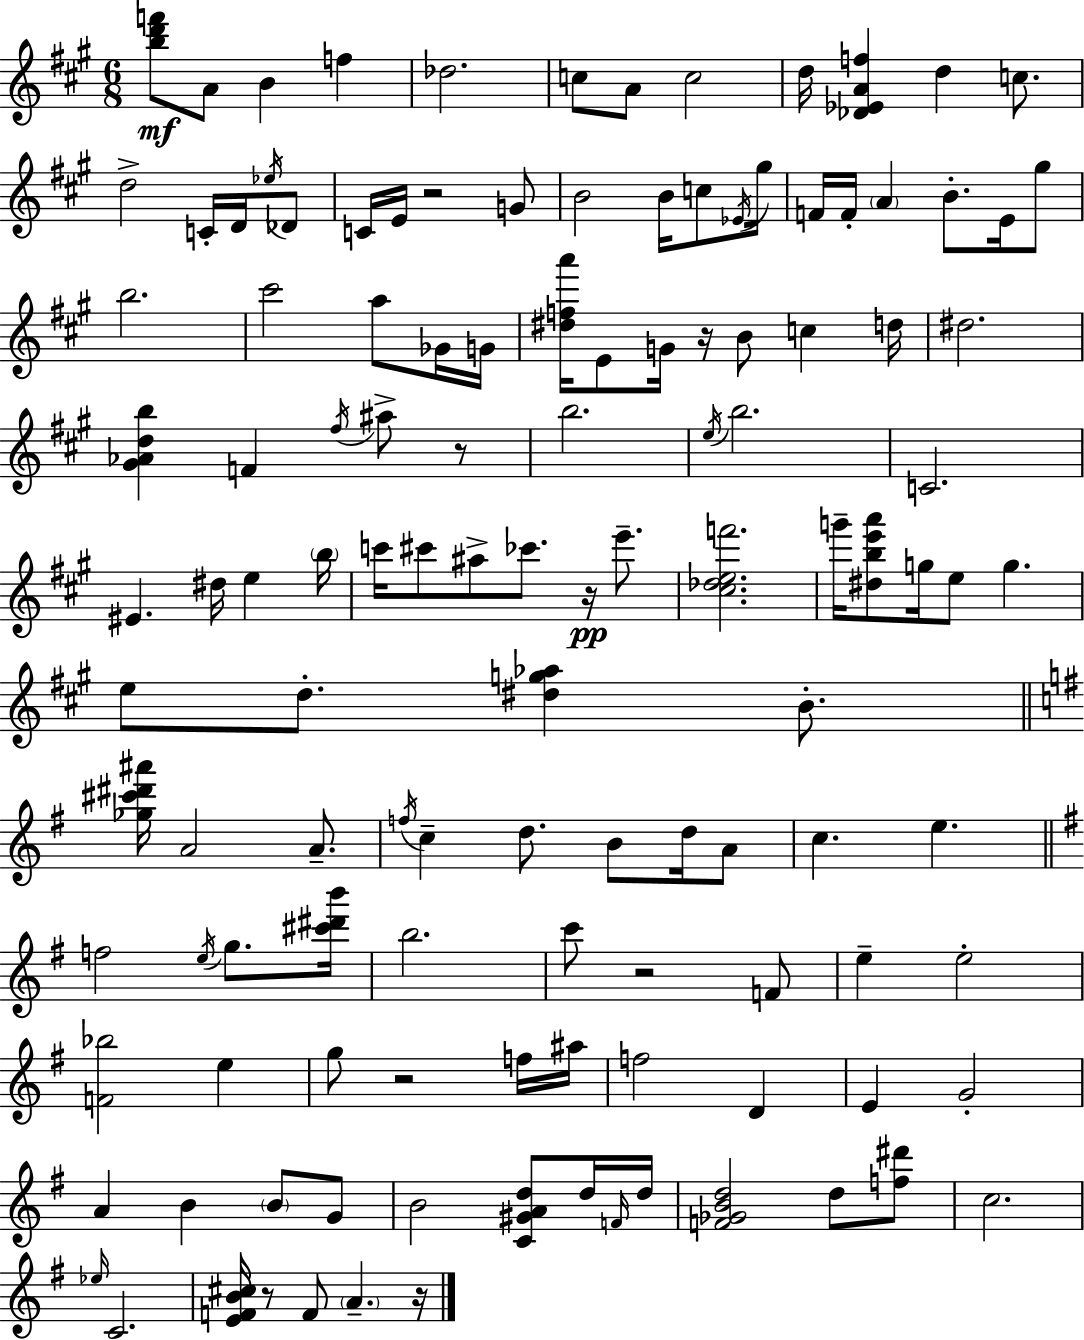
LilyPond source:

{
  \clef treble
  \numericTimeSignature
  \time 6/8
  \key a \major
  <b'' d''' f'''>8\mf a'8 b'4 f''4 | des''2. | c''8 a'8 c''2 | d''16 <des' ees' a' f''>4 d''4 c''8. | \break d''2-> c'16-. d'16 \acciaccatura { ees''16 } des'8 | c'16 e'16 r2 g'8 | b'2 b'16 c''8 \acciaccatura { ees'16 } gis''16 | f'16 f'16-. \parenthesize a'4 b'8.-. e'16 gis''8 | \break b''2. | cis'''2 a''8 ges'16 g'16 | <dis'' f'' a'''>16 e'8 g'16 r16 b'8 c''4 d''16 | dis''2. | \break <gis' aes' d'' b''>4 f'4 \acciaccatura { fis''16 } ais''8-> r8 | b''2. | \acciaccatura { e''16 } b''2. | c'2. | \break eis'4. dis''16 e''4 \parenthesize b''16 | c'''16 cis'''8 ais''8-> ces'''8. r16\pp e'''8.-- | <cis'' des'' e'' f'''>2. | g'''16-- <dis'' b'' e''' a'''>8 g''16 e''8 g''4. | \break e''8 d''8.-. <dis'' g'' aes''>4 b'8.-. | \bar "||" \break \key e \minor <ges'' cis''' dis''' ais'''>16 a'2 a'8.-- | \acciaccatura { f''16 } c''4-- d''8. b'8 d''16 a'8 | c''4. e''4. | \bar "||" \break \key g \major f''2 \acciaccatura { e''16 } g''8. <cis''' dis''' b'''>16 | b''2. | c'''8 r2 f'8 | e''4-- e''2-. | \break <f' bes''>2 e''4 | g''8 r2 f''16 ais''16 | f''2 d'4 | e'4 g'2-. | \break a'4 b'4 \parenthesize b'8 g'8 | b'2 <c' gis' a' d''>8 d''16 \grace { f'16 } d''16 | <f' ges' b' d''>2 d''8 <f'' dis'''>8 | c''2. | \break \grace { ees''16 } c'2. | <e' f' b' cis''>16 r8 f'8 \parenthesize a'4.-- r16 | \bar "|."
}